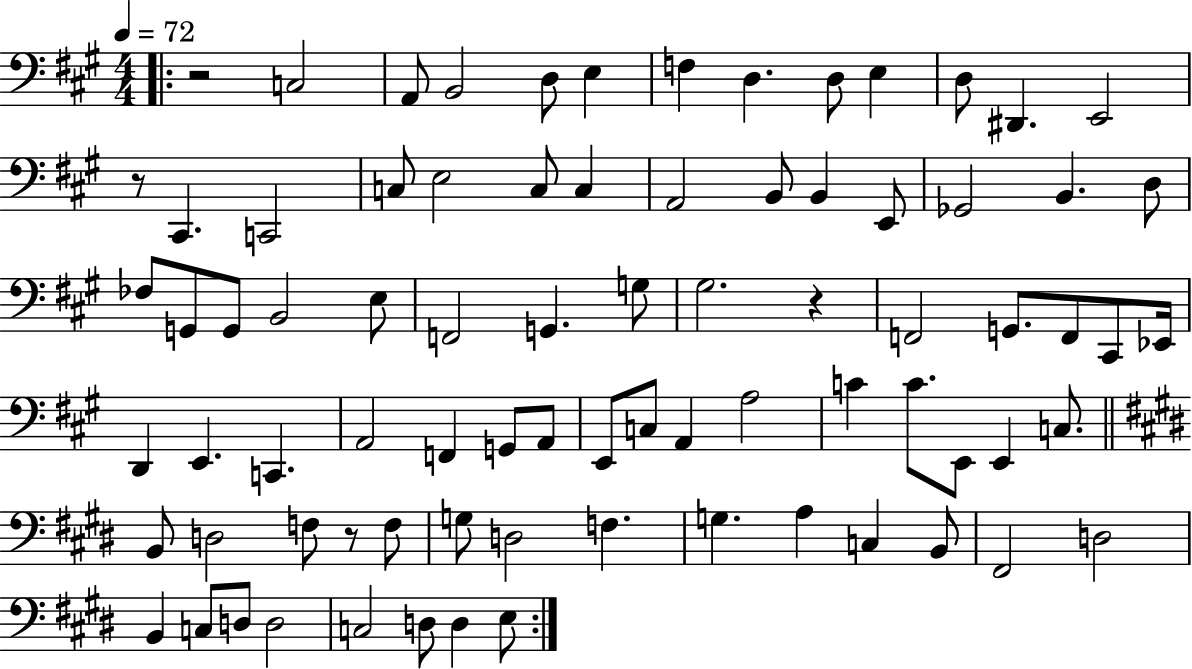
R/h C3/h A2/e B2/h D3/e E3/q F3/q D3/q. D3/e E3/q D3/e D#2/q. E2/h R/e C#2/q. C2/h C3/e E3/h C3/e C3/q A2/h B2/e B2/q E2/e Gb2/h B2/q. D3/e Fb3/e G2/e G2/e B2/h E3/e F2/h G2/q. G3/e G#3/h. R/q F2/h G2/e. F2/e C#2/e Eb2/s D2/q E2/q. C2/q. A2/h F2/q G2/e A2/e E2/e C3/e A2/q A3/h C4/q C4/e. E2/e E2/q C3/e. B2/e D3/h F3/e R/e F3/e G3/e D3/h F3/q. G3/q. A3/q C3/q B2/e F#2/h D3/h B2/q C3/e D3/e D3/h C3/h D3/e D3/q E3/e